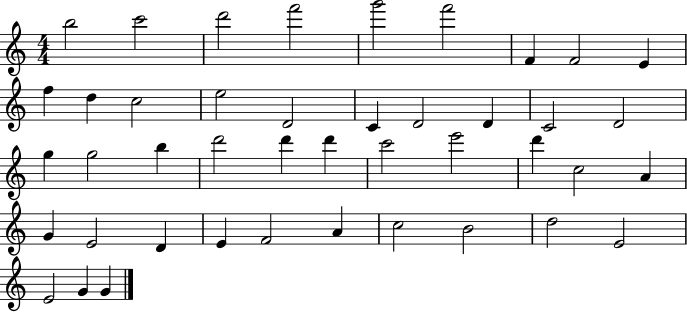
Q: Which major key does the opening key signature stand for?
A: C major